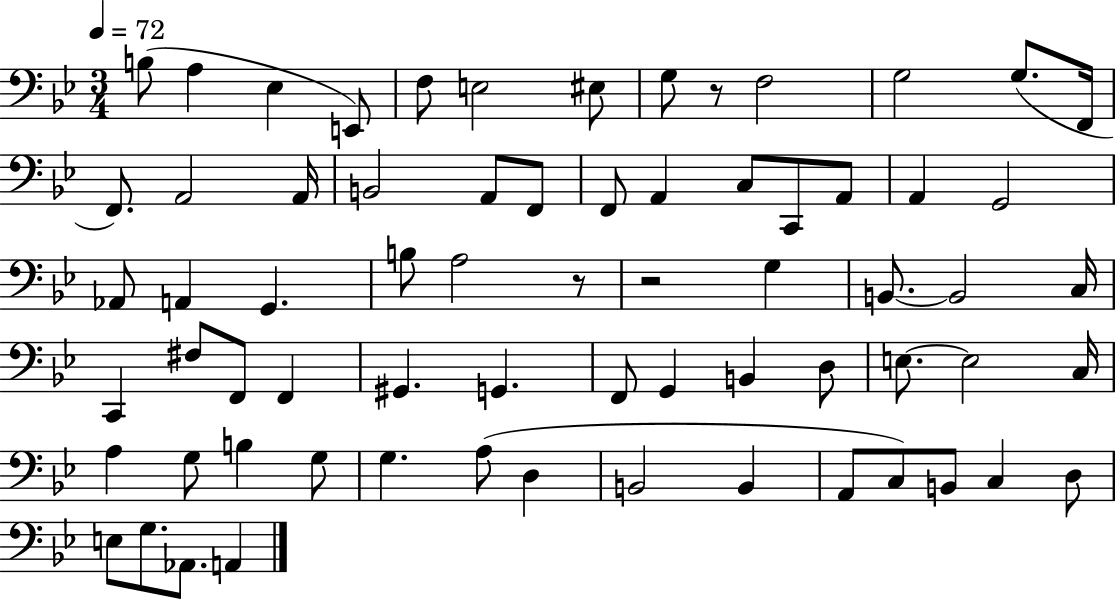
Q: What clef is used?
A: bass